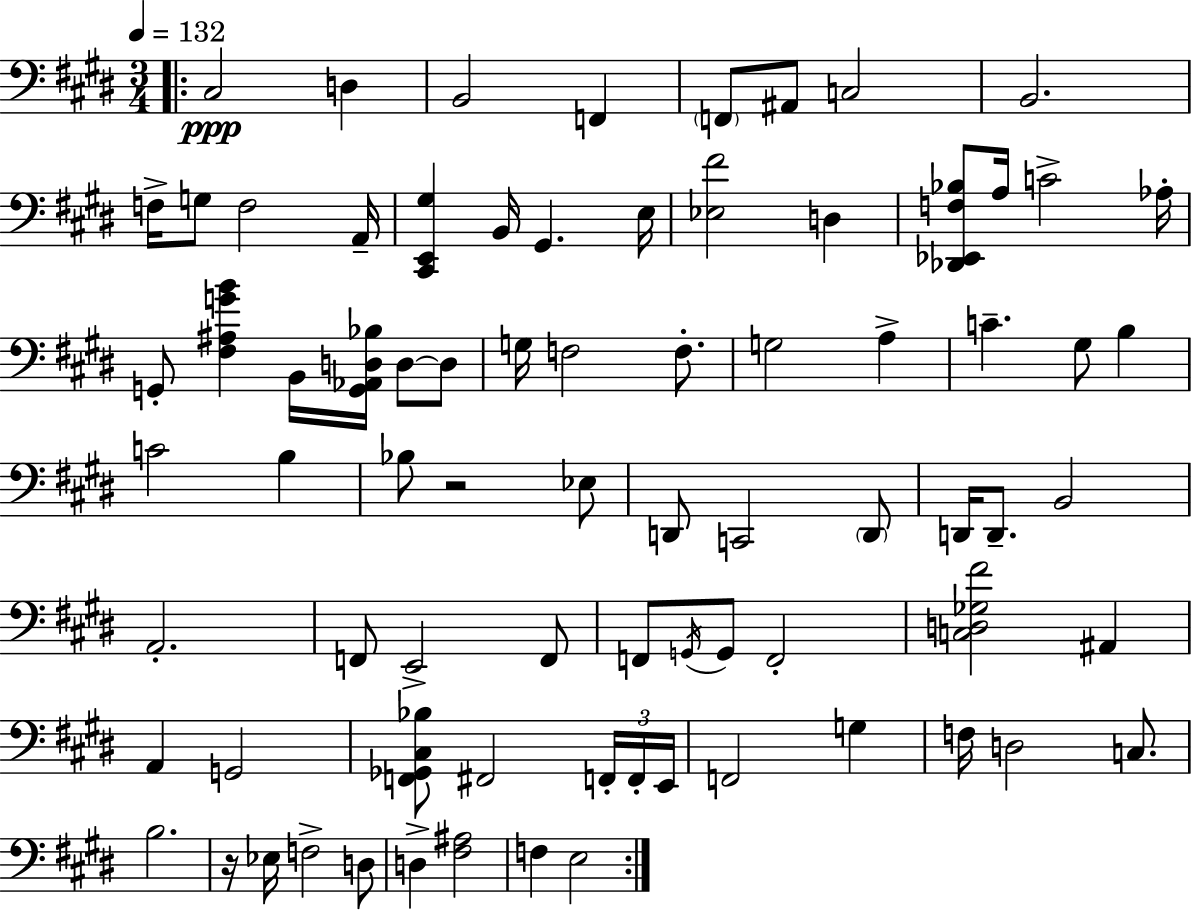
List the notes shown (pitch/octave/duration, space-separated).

C#3/h D3/q B2/h F2/q F2/e A#2/e C3/h B2/h. F3/s G3/e F3/h A2/s [C#2,E2,G#3]/q B2/s G#2/q. E3/s [Eb3,F#4]/h D3/q [Db2,Eb2,F3,Bb3]/e A3/s C4/h Ab3/s G2/e [F#3,A#3,G4,B4]/q B2/s [G2,Ab2,D3,Bb3]/s D3/e D3/e G3/s F3/h F3/e. G3/h A3/q C4/q. G#3/e B3/q C4/h B3/q Bb3/e R/h Eb3/e D2/e C2/h D2/e D2/s D2/e. B2/h A2/h. F2/e E2/h F2/e F2/e {G2/s} G2/e F2/h [C3,D3,Gb3,F#4]/h A#2/q A2/q G2/h [F2,Gb2,C#3,Bb3]/e F#2/h 3(F2/s F2/s E2/s) F2/h G3/q F3/s D3/h C3/e. B3/h. R/s Eb3/s F3/h D3/e D3/q [F#3,A#3]/h F3/q E3/h